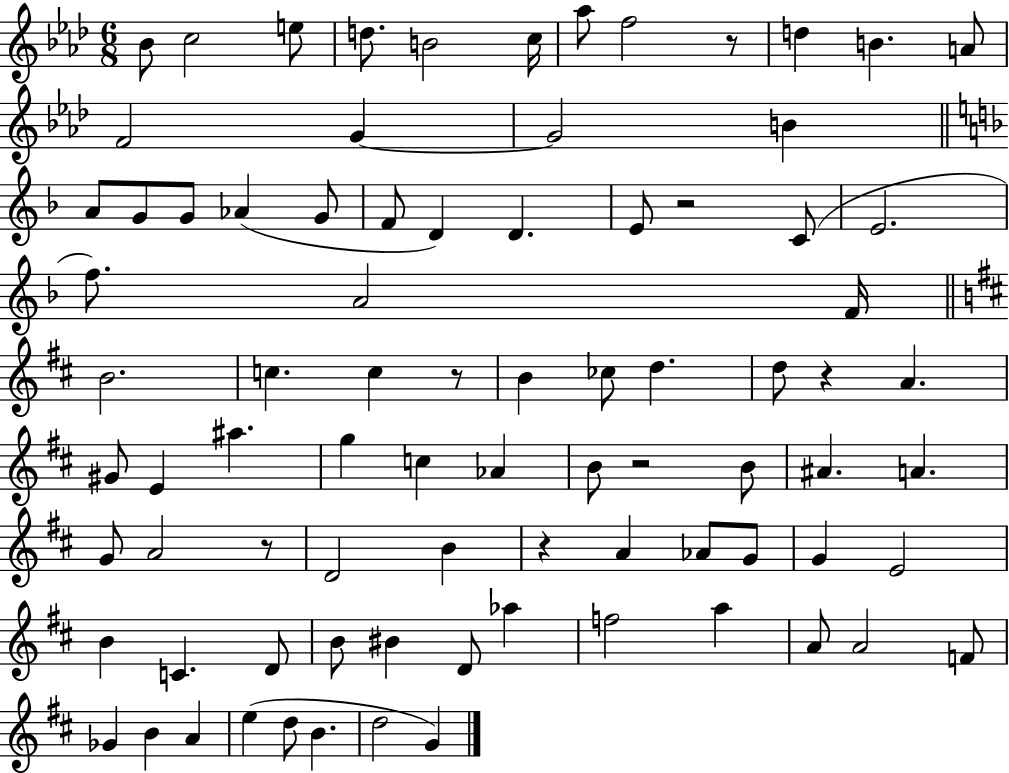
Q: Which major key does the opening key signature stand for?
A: Ab major